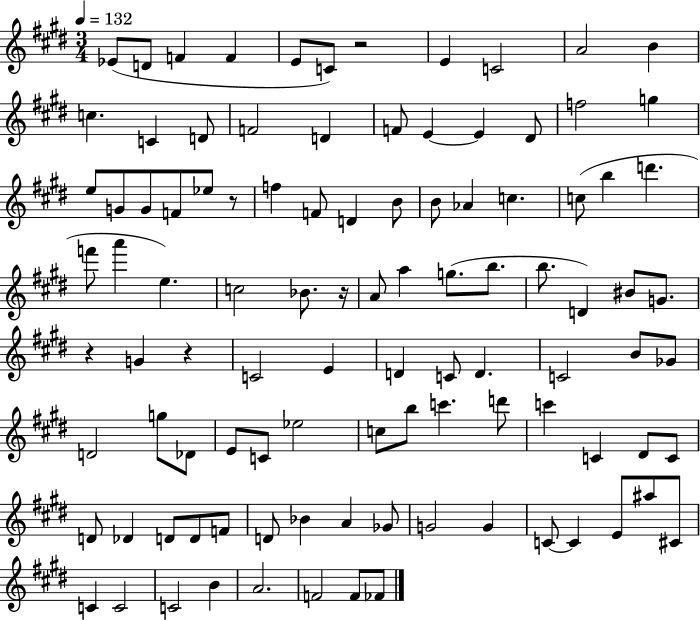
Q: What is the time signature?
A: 3/4